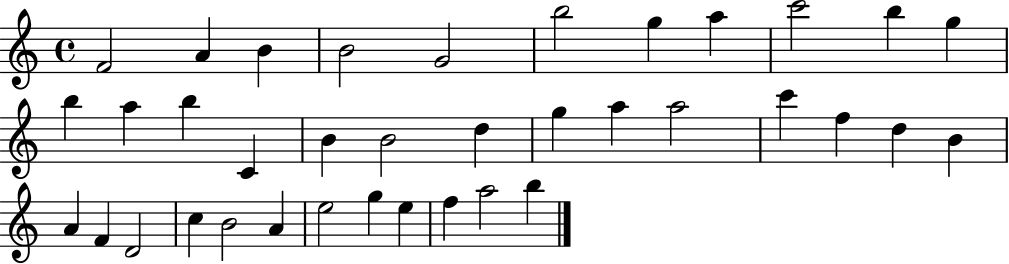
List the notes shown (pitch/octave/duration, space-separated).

F4/h A4/q B4/q B4/h G4/h B5/h G5/q A5/q C6/h B5/q G5/q B5/q A5/q B5/q C4/q B4/q B4/h D5/q G5/q A5/q A5/h C6/q F5/q D5/q B4/q A4/q F4/q D4/h C5/q B4/h A4/q E5/h G5/q E5/q F5/q A5/h B5/q